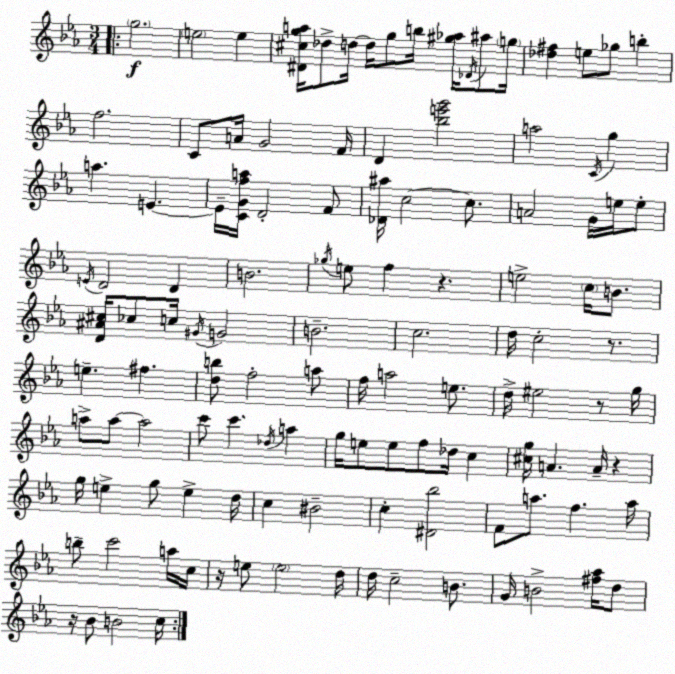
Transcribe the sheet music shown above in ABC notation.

X:1
T:
M:3/4
L:1/8
K:Eb
|: !f!g6 | =e4 =e2 | [^D^cg=a]/2 !accent!_d =d/2- =d/2 g =b/2 [^g_a]/2 {/_D/2} ^a =g/2 | [_d^f]2 =e _g .=b2 |
f6 | C =A/2 G4 F/2 | D2 [b=e'g']4 | =a4 {/C/2} g2 |
=a3 =E3- | !tenuto!=E/2 [CGf=a]/2 .D4 F | [_D^a]/2 c4- c3/2 | =A4 G/2 =e/2 .=e |
{/=E/2} D4 D2 | =B6 | {/_g/2} =e f2 z3 | !accent!=e4 c/2 =B3/2 |
[D^A^c]/2 _c =c/2 {/^G/2} =G4 | !tenuto!=B6 | c6 | d/2 .c4 z3/2 |
!tenuto!=e3 ^f3 | [d=b] .f4 =a | f/2 =a4 =e3/2 | !accent!d/2 ^e4 z g/2 |
!accent!=a =a- =a4 | c' c'3 {/_d/2} =a2 | g/2 =e =e f _d/2 c2 | [^cg]/2 =A3 !tenuto!=A/2 z2 |
g/2 !accent!=e2 g !accent!=e2 d/2 | c2 !tenuto!^B4 | .c2 [^Db]4 | F =a3/2 f3 =a/2 |
!tenuto!=b c'4 =a/2 c/2 | z/2 =e =e4 d/2 | d/2 !tenuto!c4 =B3/2 | G/2 !accent!=B4 [^fa]/2 d |
z/2 B =B4 c/2 :|